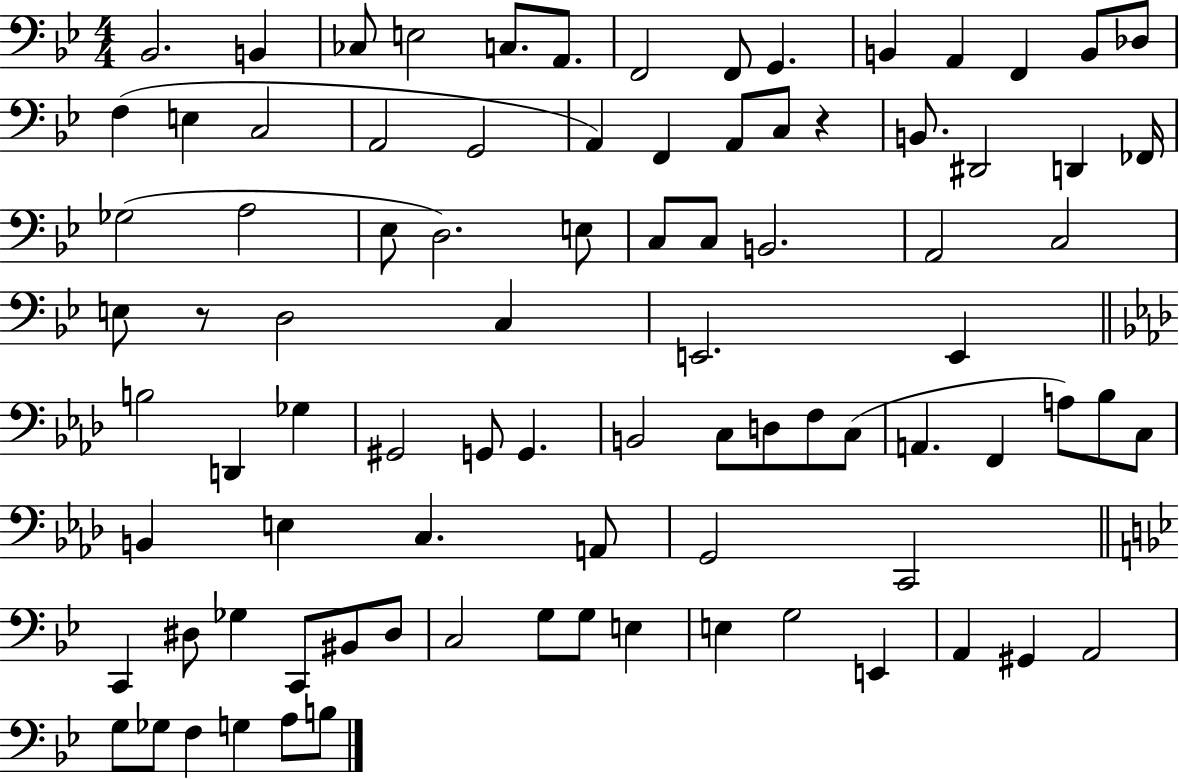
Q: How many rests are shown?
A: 2